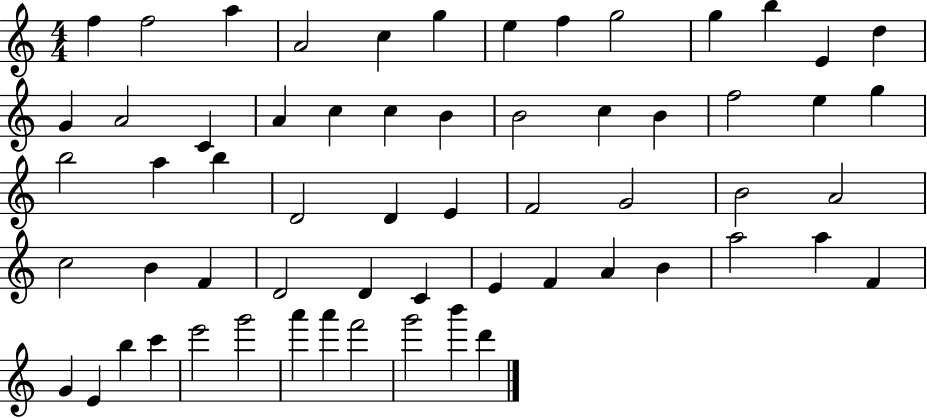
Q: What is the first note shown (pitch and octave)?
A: F5